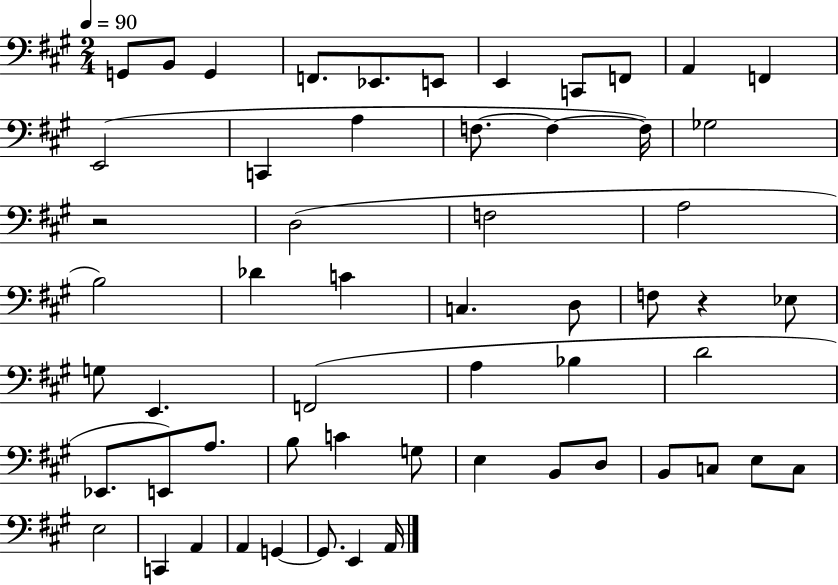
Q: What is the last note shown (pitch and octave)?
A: A2